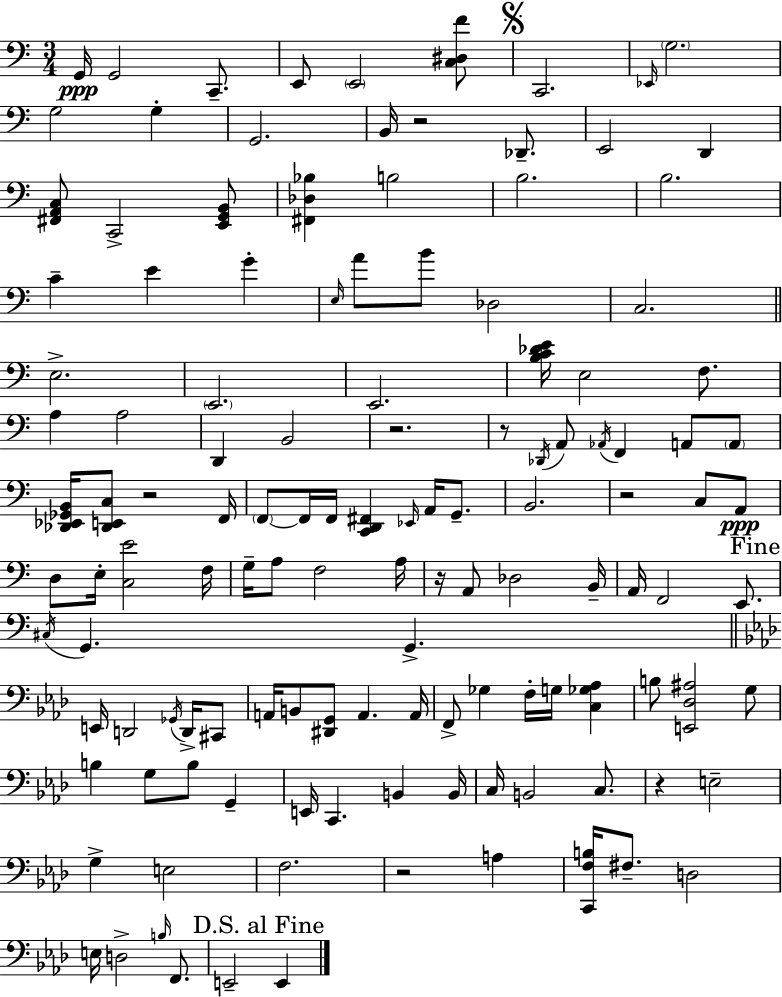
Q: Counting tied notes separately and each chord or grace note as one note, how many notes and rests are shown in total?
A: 128